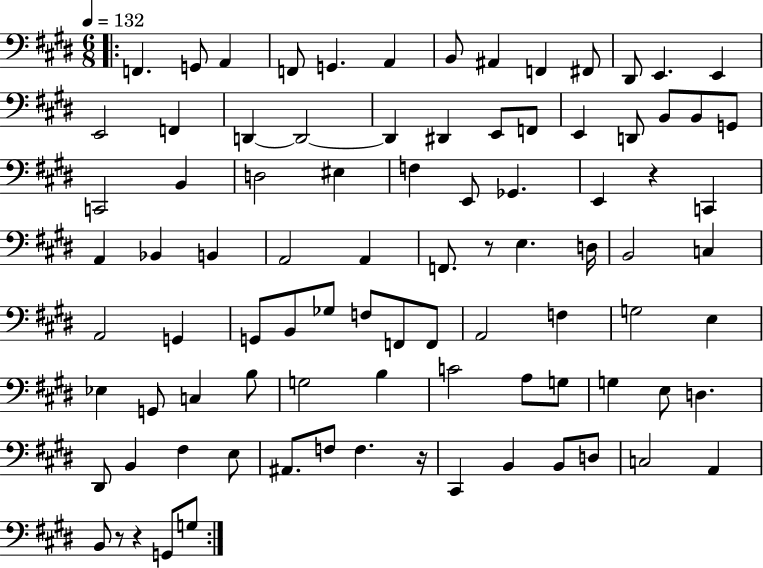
{
  \clef bass
  \numericTimeSignature
  \time 6/8
  \key e \major
  \tempo 4 = 132
  \repeat volta 2 { \bar ".|:" f,4. g,8 a,4 | f,8 g,4. a,4 | b,8 ais,4 f,4 fis,8 | dis,8 e,4. e,4 | \break e,2 f,4 | d,4~ d,2~ | d,4 dis,4 e,8 f,8 | e,4 d,8 b,8 b,8 g,8 | \break c,2 b,4 | d2 eis4 | f4 e,8 ges,4. | e,4 r4 c,4 | \break a,4 bes,4 b,4 | a,2 a,4 | f,8. r8 e4. d16 | b,2 c4 | \break a,2 g,4 | g,8 b,8 ges8 f8 f,8 f,8 | a,2 f4 | g2 e4 | \break ees4 g,8 c4 b8 | g2 b4 | c'2 a8 g8 | g4 e8 d4. | \break dis,8 b,4 fis4 e8 | ais,8. f8 f4. r16 | cis,4 b,4 b,8 d8 | c2 a,4 | \break b,8 r8 r4 g,8 g8 | }
}